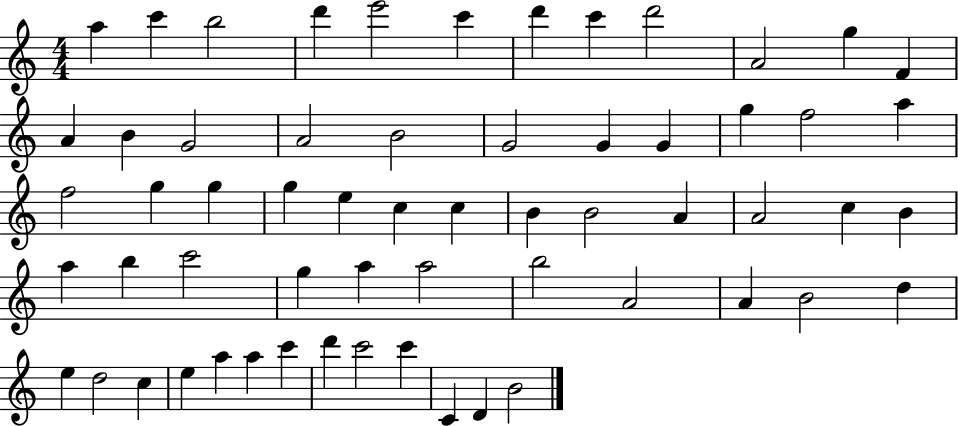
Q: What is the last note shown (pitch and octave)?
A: B4